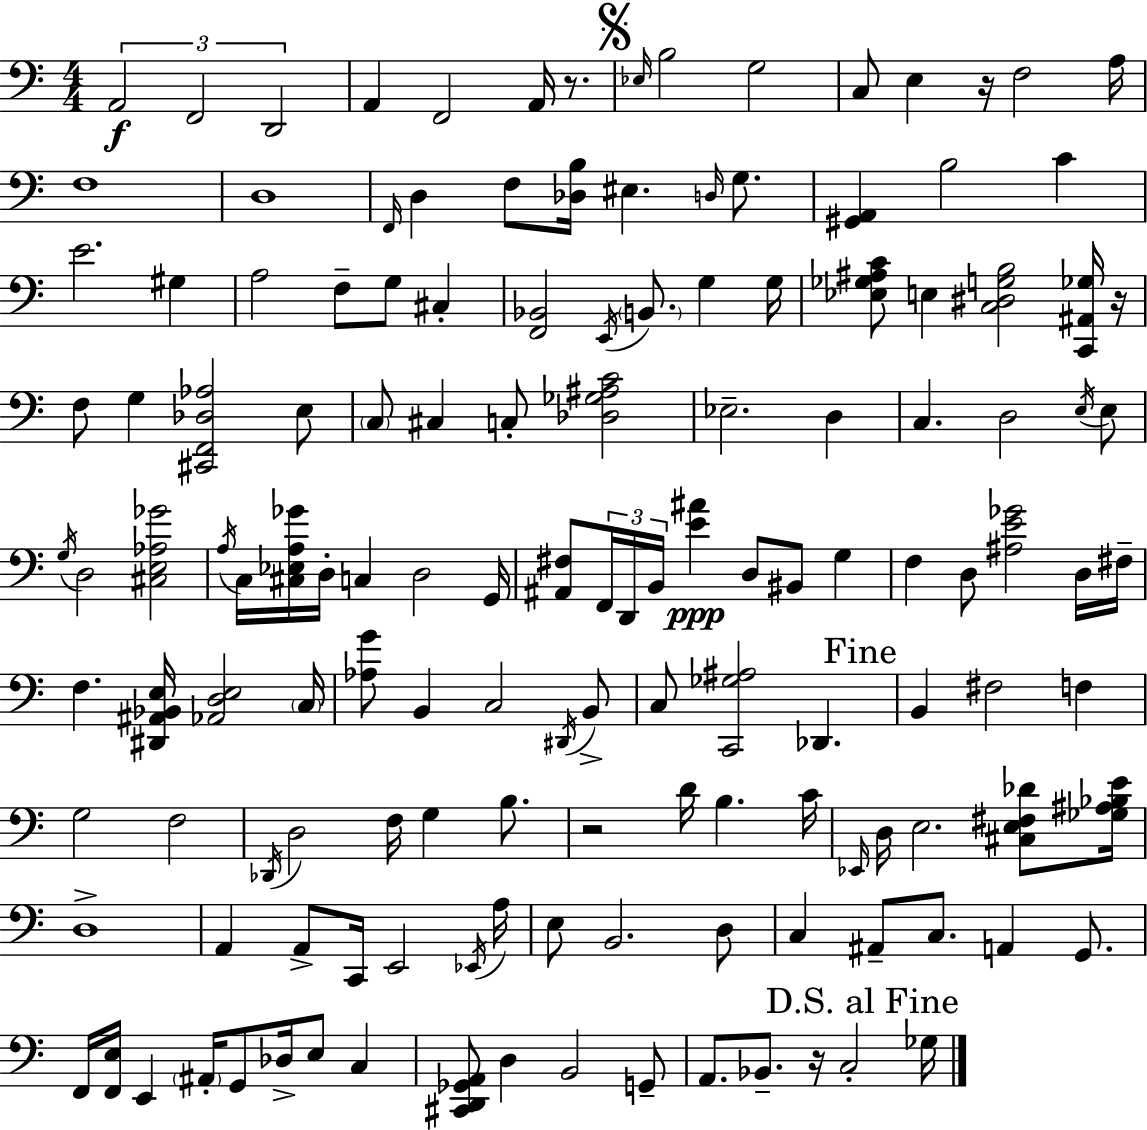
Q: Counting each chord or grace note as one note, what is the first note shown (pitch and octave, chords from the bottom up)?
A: A2